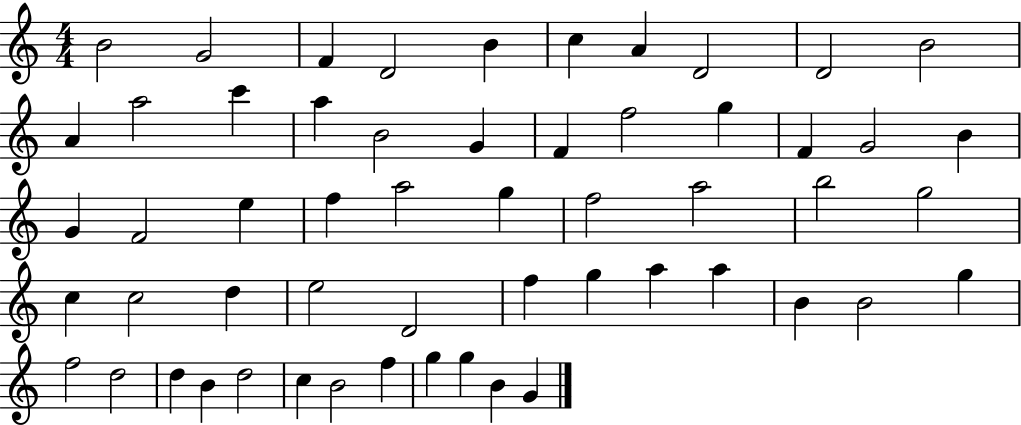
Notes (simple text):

B4/h G4/h F4/q D4/h B4/q C5/q A4/q D4/h D4/h B4/h A4/q A5/h C6/q A5/q B4/h G4/q F4/q F5/h G5/q F4/q G4/h B4/q G4/q F4/h E5/q F5/q A5/h G5/q F5/h A5/h B5/h G5/h C5/q C5/h D5/q E5/h D4/h F5/q G5/q A5/q A5/q B4/q B4/h G5/q F5/h D5/h D5/q B4/q D5/h C5/q B4/h F5/q G5/q G5/q B4/q G4/q